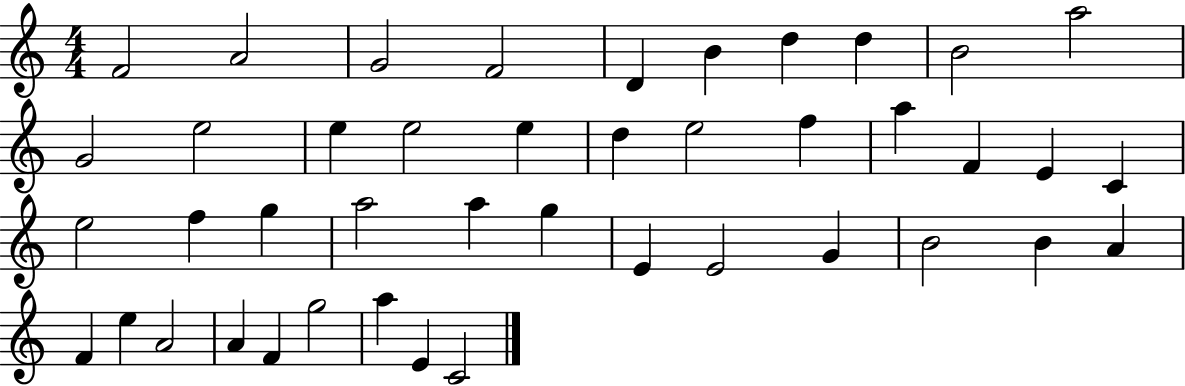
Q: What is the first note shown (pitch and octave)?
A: F4